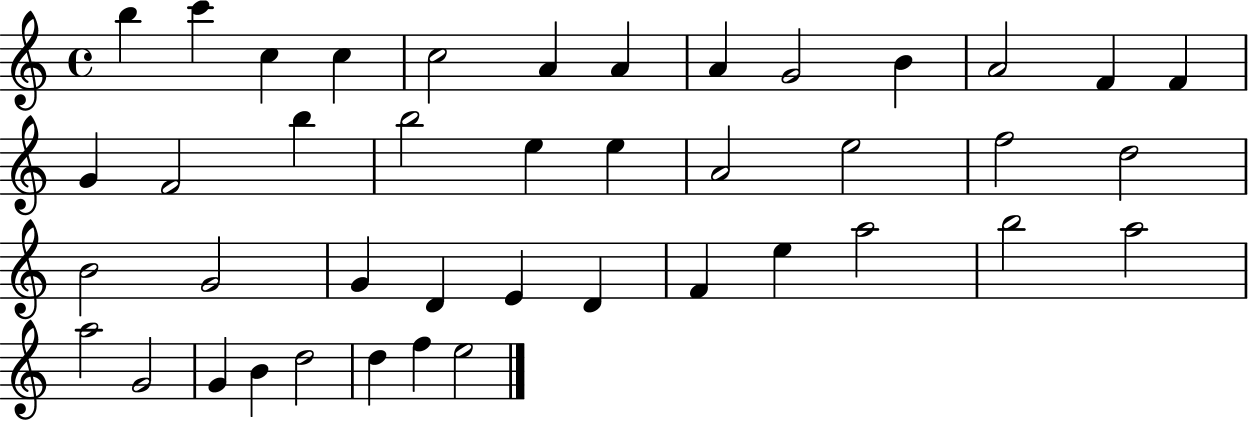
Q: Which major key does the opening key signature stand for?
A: C major